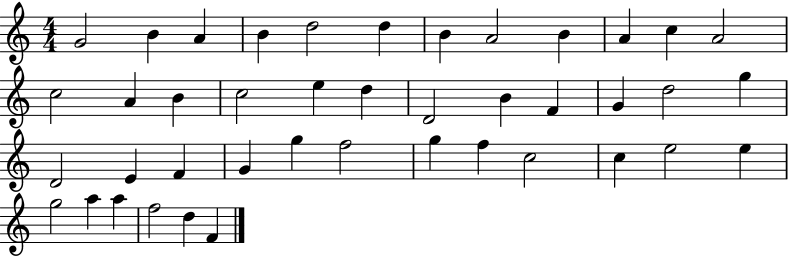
{
  \clef treble
  \numericTimeSignature
  \time 4/4
  \key c \major
  g'2 b'4 a'4 | b'4 d''2 d''4 | b'4 a'2 b'4 | a'4 c''4 a'2 | \break c''2 a'4 b'4 | c''2 e''4 d''4 | d'2 b'4 f'4 | g'4 d''2 g''4 | \break d'2 e'4 f'4 | g'4 g''4 f''2 | g''4 f''4 c''2 | c''4 e''2 e''4 | \break g''2 a''4 a''4 | f''2 d''4 f'4 | \bar "|."
}